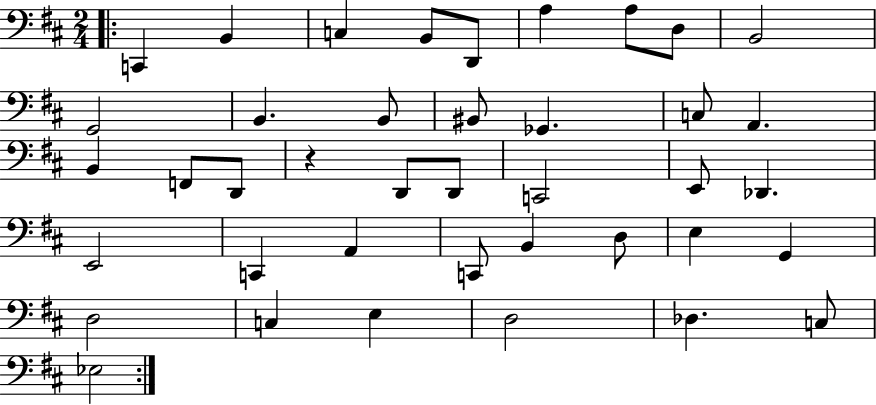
X:1
T:
M:2/4
L:1/8
K:D clef=bass
|: =C,,2 B,,2 | =C,2 B,, D,, | A,2 A, D, | B,,4 |
G,,4 | B,,3 B,, | ^B,, _G,,3 | =C, A,,3 |
B,,2 =F,, D,, | z2 D,, D,, | =C,,4 | E,, _D,,3 |
E,,4 | =C,,2 A,,2 | =C,, B,,2 D, | E,2 G,,2 |
D,4 | =C,2 E,2 | D,4 | _D,3 =C, |
_E,4 :|